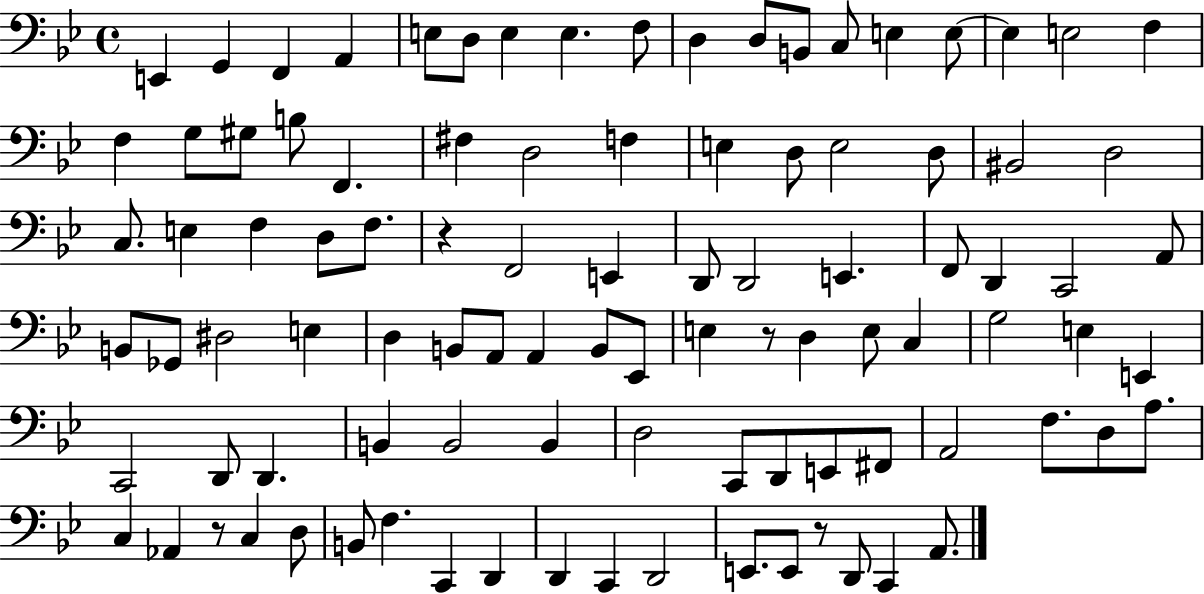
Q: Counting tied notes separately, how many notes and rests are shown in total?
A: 98